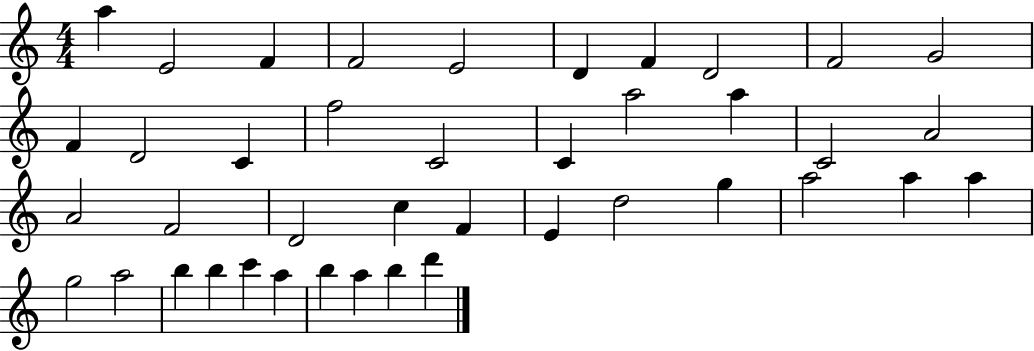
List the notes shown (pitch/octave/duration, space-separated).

A5/q E4/h F4/q F4/h E4/h D4/q F4/q D4/h F4/h G4/h F4/q D4/h C4/q F5/h C4/h C4/q A5/h A5/q C4/h A4/h A4/h F4/h D4/h C5/q F4/q E4/q D5/h G5/q A5/h A5/q A5/q G5/h A5/h B5/q B5/q C6/q A5/q B5/q A5/q B5/q D6/q